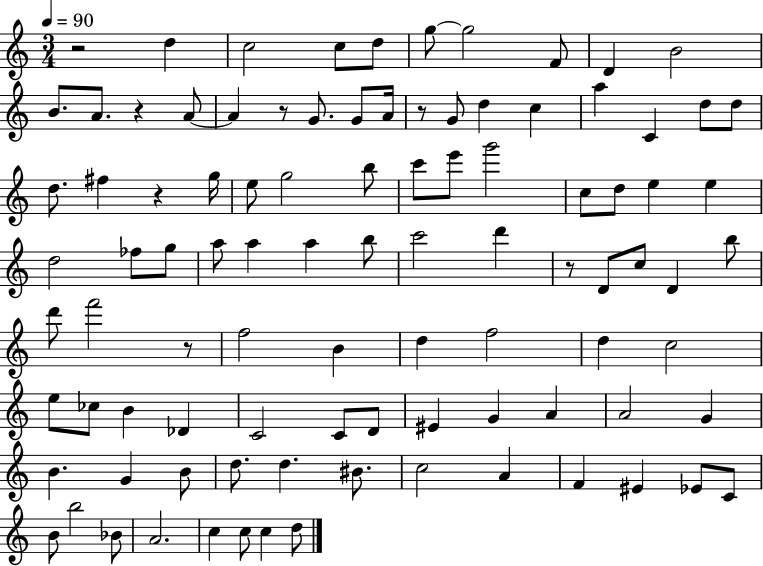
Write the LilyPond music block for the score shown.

{
  \clef treble
  \numericTimeSignature
  \time 3/4
  \key c \major
  \tempo 4 = 90
  r2 d''4 | c''2 c''8 d''8 | g''8~ g''2 f'8 | d'4 b'2 | \break b'8. a'8. r4 a'8~ | a'4 r8 g'8. g'8 a'16 | r8 g'8 d''4 c''4 | a''4 c'4 d''8 d''8 | \break d''8. fis''4 r4 g''16 | e''8 g''2 b''8 | c'''8 e'''8 g'''2 | c''8 d''8 e''4 e''4 | \break d''2 fes''8 g''8 | a''8 a''4 a''4 b''8 | c'''2 d'''4 | r8 d'8 c''8 d'4 b''8 | \break d'''8 f'''2 r8 | f''2 b'4 | d''4 f''2 | d''4 c''2 | \break e''8 ces''8 b'4 des'4 | c'2 c'8 d'8 | eis'4 g'4 a'4 | a'2 g'4 | \break b'4. g'4 b'8 | d''8. d''4. bis'8. | c''2 a'4 | f'4 eis'4 ees'8 c'8 | \break b'8 b''2 bes'8 | a'2. | c''4 c''8 c''4 d''8 | \bar "|."
}